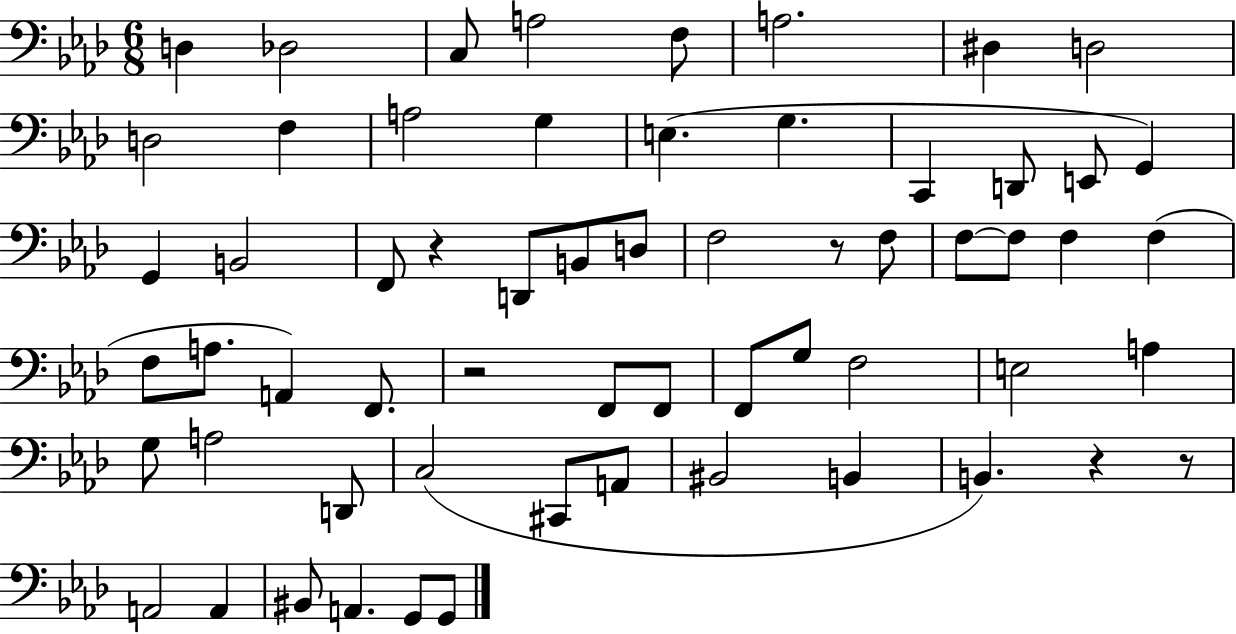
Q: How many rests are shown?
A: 5